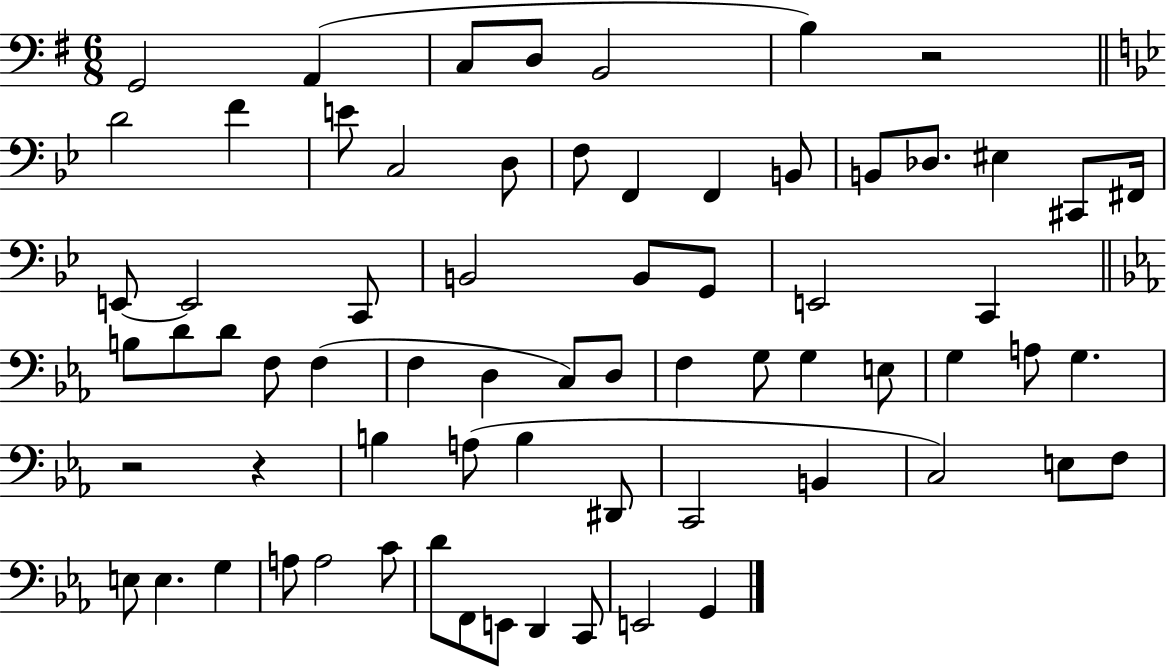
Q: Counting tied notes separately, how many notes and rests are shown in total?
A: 69